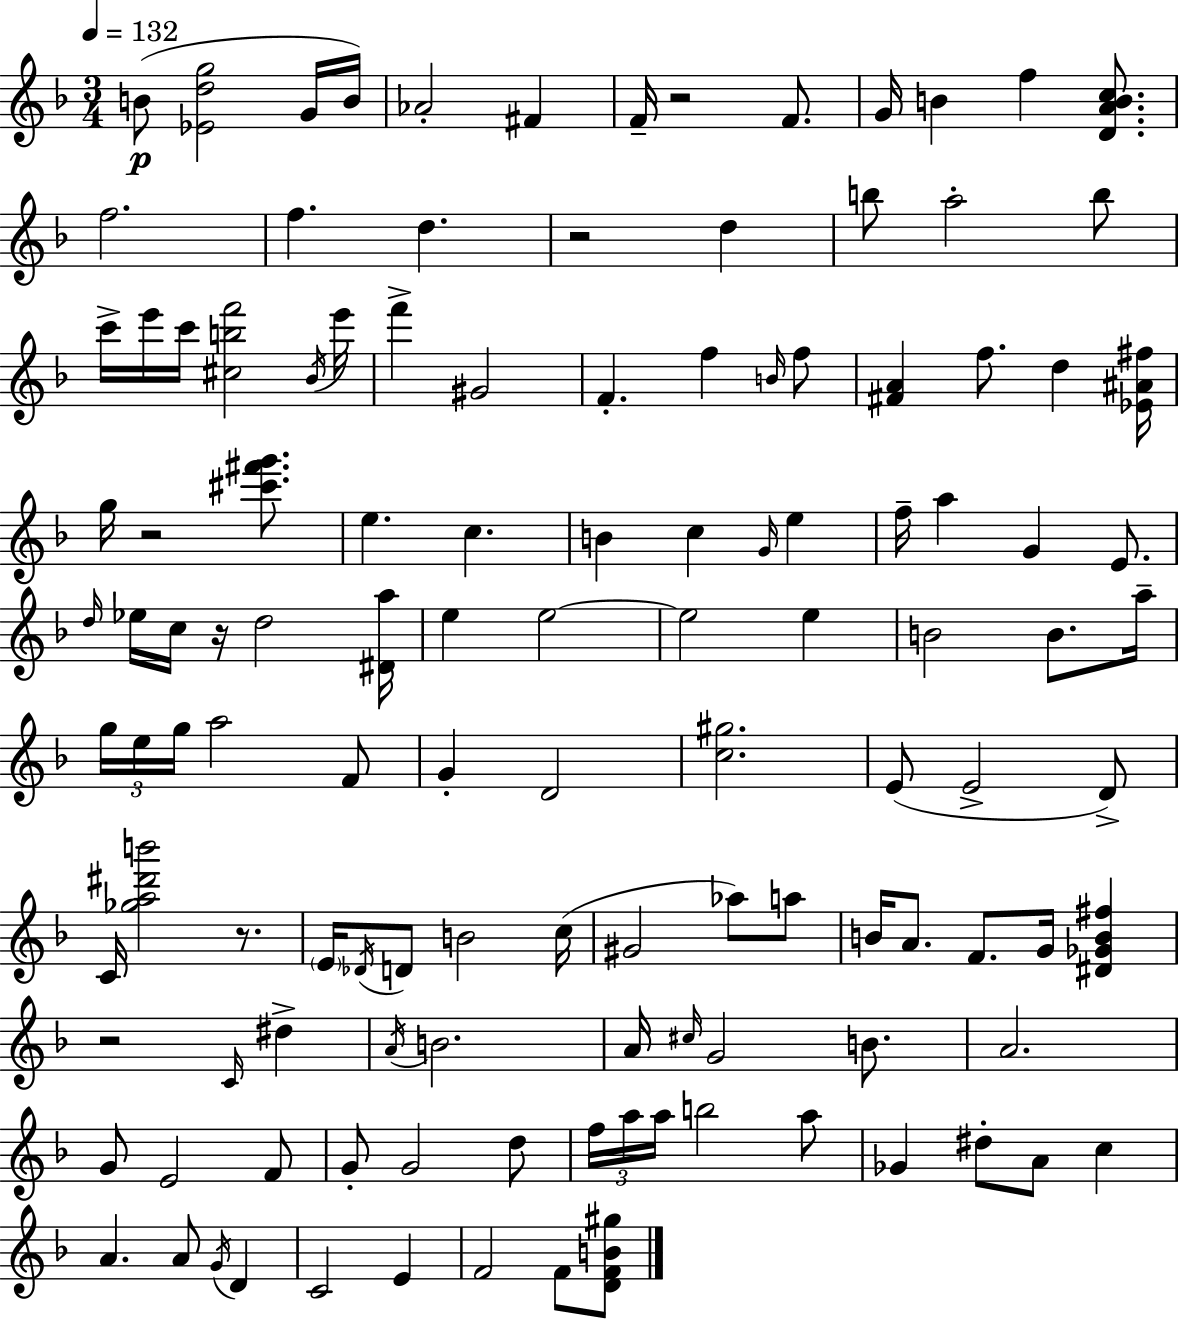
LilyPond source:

{
  \clef treble
  \numericTimeSignature
  \time 3/4
  \key f \major
  \tempo 4 = 132
  b'8(\p <ees' d'' g''>2 g'16 b'16) | aes'2-. fis'4 | f'16-- r2 f'8. | g'16 b'4 f''4 <d' a' b' c''>8. | \break f''2. | f''4. d''4. | r2 d''4 | b''8 a''2-. b''8 | \break c'''16-> e'''16 c'''16 <cis'' b'' f'''>2 \acciaccatura { bes'16 } e'''16 | f'''4-> gis'2 | f'4.-. f''4 \grace { b'16 } f''8 | <fis' a'>4 f''8. d''4 <ees' ais' fis''>16 | \break g''16 r2 <cis''' fis''' g'''>8. | e''4. c''4. | b'4 c''4 \grace { g'16 } e''4 | f''16-- a''4 g'4 e'8. | \break \grace { d''16 } ees''16 c''16 r16 d''2 <dis' a''>16 | e''4 e''2~ | e''2 e''4 | b'2 b'8. a''16-- | \break \tuplet 3/2 { g''16 e''16 g''16 } a''2 f'8 | g'4-. d'2 | <c'' gis''>2. | e'8( e'2-> d'8->) | \break c'16 <ges'' a'' dis''' b'''>2 r8. | \parenthesize e'16 \acciaccatura { des'16 } d'8 b'2 c''16( | gis'2 aes''8) a''8 | b'16 a'8. f'8. g'16 <dis' ges' b' fis''>4 | \break r2 \grace { c'16 } dis''4-> | \acciaccatura { a'16 } b'2. | a'16 \grace { cis''16 } g'2 b'8. | a'2. | \break g'8 e'2 f'8 | g'8-. g'2 d''8 | \tuplet 3/2 { f''16 a''16 a''16 } b''2 a''8 | ges'4 dis''8-. a'8 c''4 | \break a'4. a'8 \acciaccatura { g'16 } d'4 | c'2 e'4 | f'2 f'8 <d' f' b' gis''>8 | \bar "|."
}